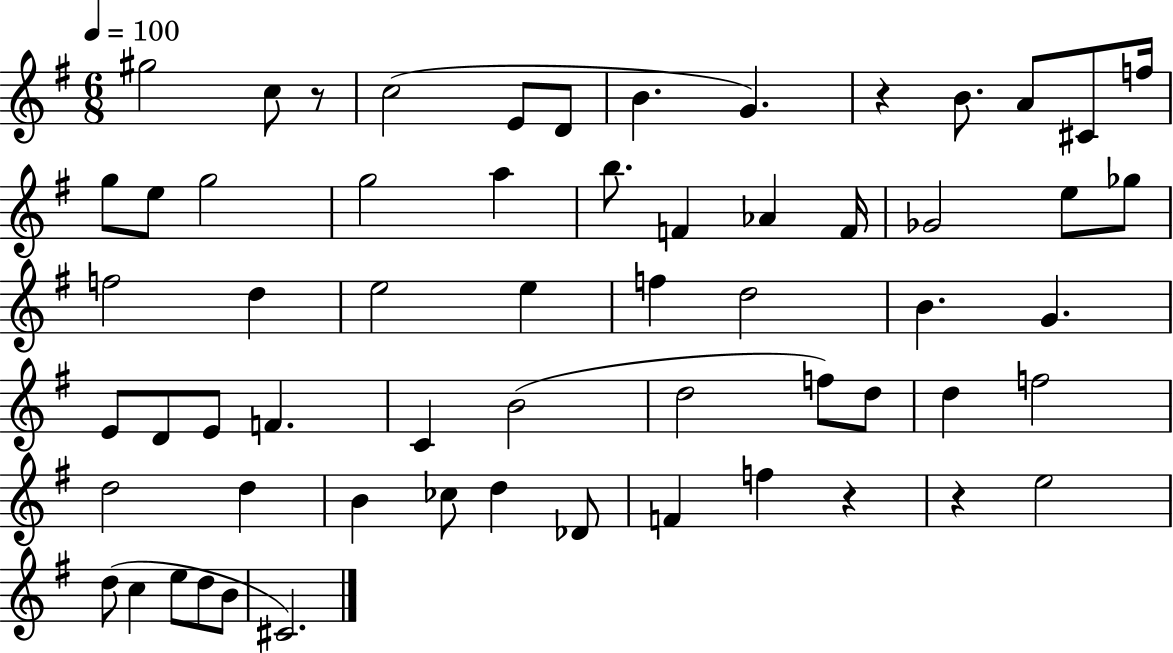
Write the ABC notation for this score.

X:1
T:
M:6/8
L:1/8
Q:1/4=100
K:G
^g4 c z | (c4 E D | B3 G3) | z2 B3/2 A ^C =f/2 |
g e g4 | g4 a2 | b3/2 =F2 _A2 =F/2 | _G4 e _g |
=f4 d2 | e4 e2 | =f2 d4 | B3 G3 |
E D E =F3 | C2 (B4 | d4 =f) d | d2 =f4 |
d4 d2 | B2 _c d2 _D | =F2 =f2 z2 | z2 e4 |
(d c2 e d B | ^C6) |]